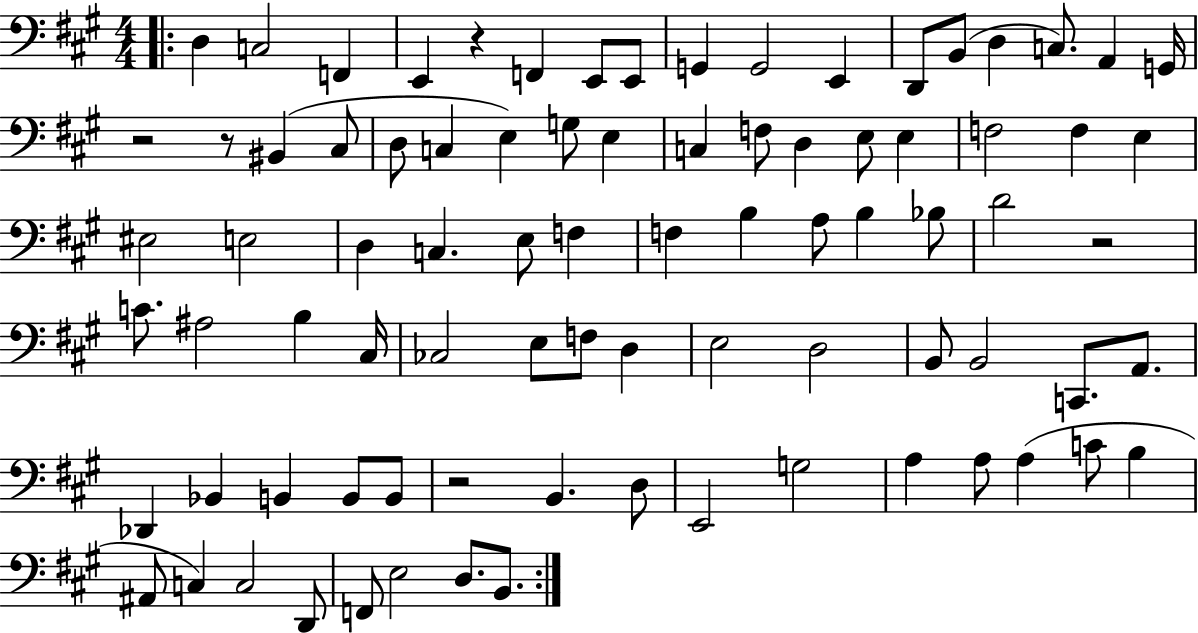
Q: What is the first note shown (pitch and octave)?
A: D3